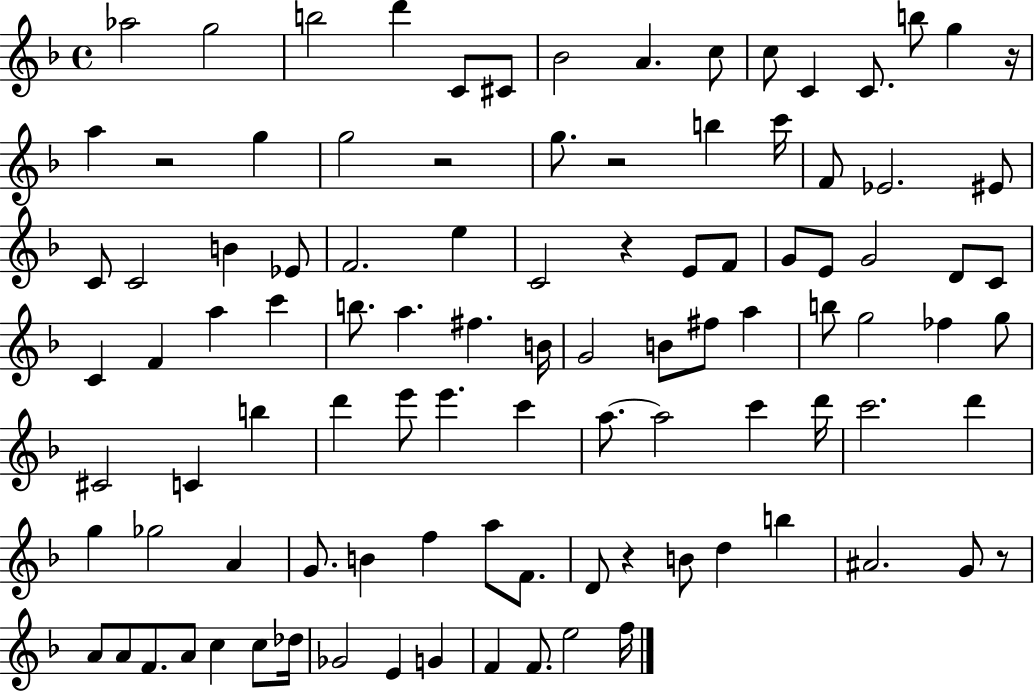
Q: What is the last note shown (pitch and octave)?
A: F5